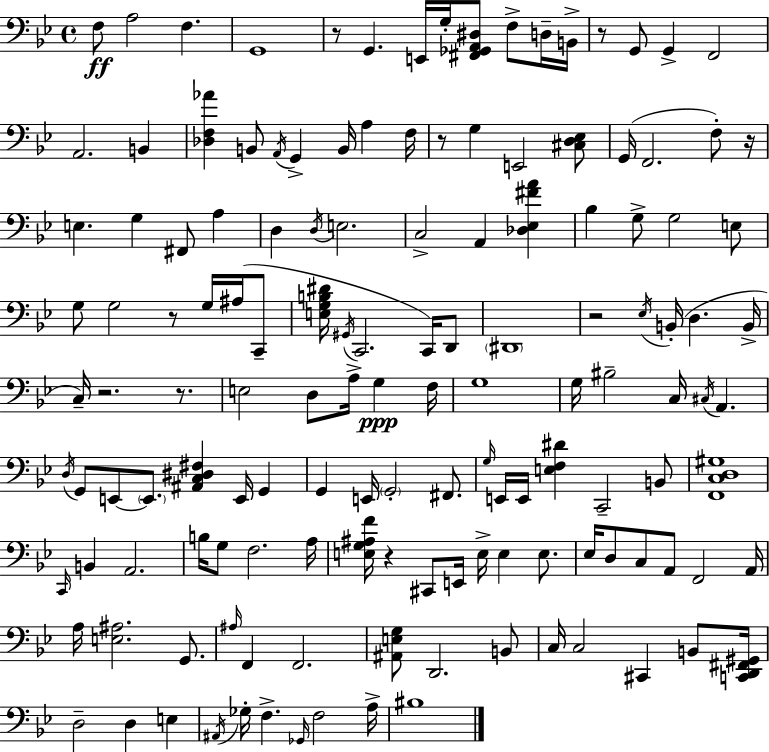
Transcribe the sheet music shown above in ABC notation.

X:1
T:
M:C
L:1/8
K:Gm clef=bass
!ff!F, A,4 F,3 | G,,8 | z G,,3 =E,,/2 .G,/2 [^F,,_G,,A,,^D,] !accent!=F, !tenuto!=D,/2 !accent!=B,,/2 | z G,, !accent!G,,2 F,,4 |
A,,6 =B,,2 | [_D,F,_A]2 =B,, {/=A,,/2} !accent!G,,2 =B,,/2 =A,2 F,/2 | z G,2 =E,,4 [^C,D,_E,] | (G,,/2 F,,6 .F,) z/2 |
=E,3 G,2 ^F,, A,2 | D,2 {/D,/2} =E,6 | !accent!C,4 A,,2 [_D,E,^FA]2 | B,2 !accent!G, G,4 =E, |
G, G,4 z G,/2 (^A,/2 !tenuto!C,, | [=E,G,=B,^D]/2 {/^G,,/2} C,,6 C,,/2) =D,, | ^D,,8 | z4 {/E,/2} (.=B,,/2 D,3 !accent!=B,,/2 |
!tenuto!C,/2) z6 z3/2 | =E,4 D, !accent!A,/2 !ppp!G,2 F,/2 | G,8 | G,/2 !tenuto!^B,4 C,/2 {/^C,/2} A,,3 |
{/D,/2} G,, =E,,- =E,,3/2 [^A,,C,^D,^F,]2 =E,,/2 G,,2 | G,,2 =E,,/2 .G,,4 ^F,,3/2 | {G,/2} =E,,/2 =E,,/2 [=E,F,^D]2 !tenuto!C,,4 =B,, | [F,,C,D,^G,]8 |
{C,,/2} =B,,2 A,,6 | =B,/2 G, F,6 A,/2 | [=E,G,^A,F]/2 z2 ^C,, =E,,/2 !accent!=E,/2 =E,2 =E,3/2 | E,/2 D, C, A,, F,,4 A,,/2 |
A,/2 [=E,^A,]6 G,,3/2 | {^A,/2} F,,2 F,,6 | [^A,,=E,G,] D,,6 =B,, | C,/2 C,4 ^C,,2 =B,, [=C,,D,,^F,,^G,,]/2 |
!tenuto!D,4 D,2 =E,2 | {/^A,,/2} ._G,/2 !accent!F,3 {_G,,/2} F,4 !accent!=A,/2 | ^B,8 |]